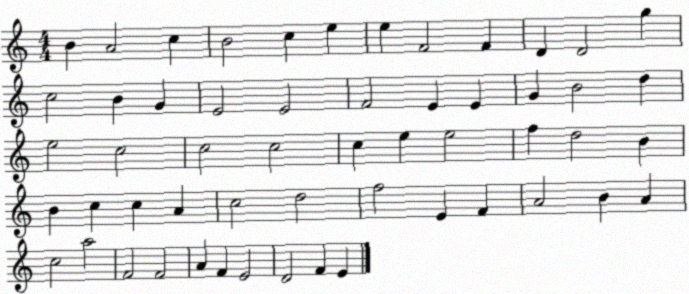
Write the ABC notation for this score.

X:1
T:
M:4/4
L:1/8
K:C
B2 A4 c2 | B4 c2 e2 | e2 F4 F2 | D2 D4 g2 |
c4 B2 G2 | E4 E4 | F4 E2 E2 | G2 B4 d2 |
e4 c4 | c4 c4 | c2 e2 e4 | f2 d4 B2 |
B2 c2 c2 A2 | c4 d4 | f4 E2 F2 | A4 B2 A2 |
c4 a4 | F4 F4 | A2 F2 E4 | D4 F2 E2 |]